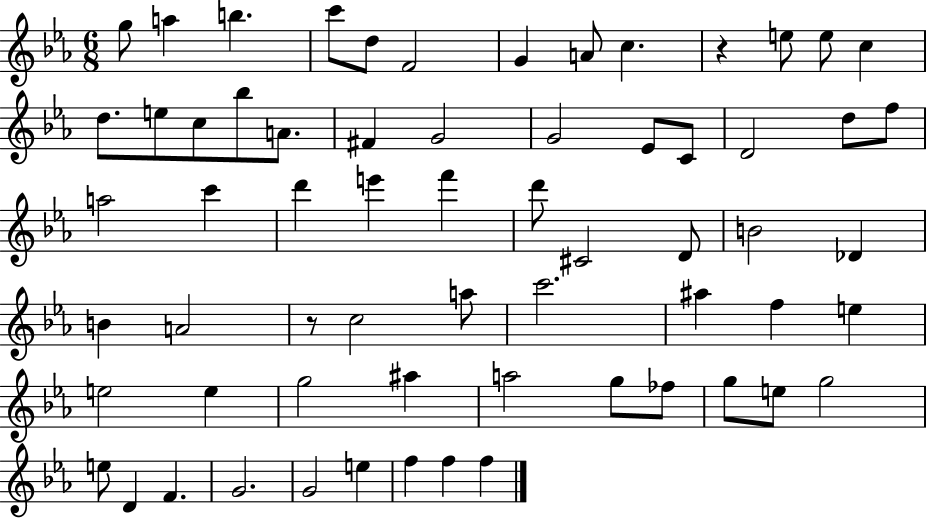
G5/e A5/q B5/q. C6/e D5/e F4/h G4/q A4/e C5/q. R/q E5/e E5/e C5/q D5/e. E5/e C5/e Bb5/e A4/e. F#4/q G4/h G4/h Eb4/e C4/e D4/h D5/e F5/e A5/h C6/q D6/q E6/q F6/q D6/e C#4/h D4/e B4/h Db4/q B4/q A4/h R/e C5/h A5/e C6/h. A#5/q F5/q E5/q E5/h E5/q G5/h A#5/q A5/h G5/e Fb5/e G5/e E5/e G5/h E5/e D4/q F4/q. G4/h. G4/h E5/q F5/q F5/q F5/q